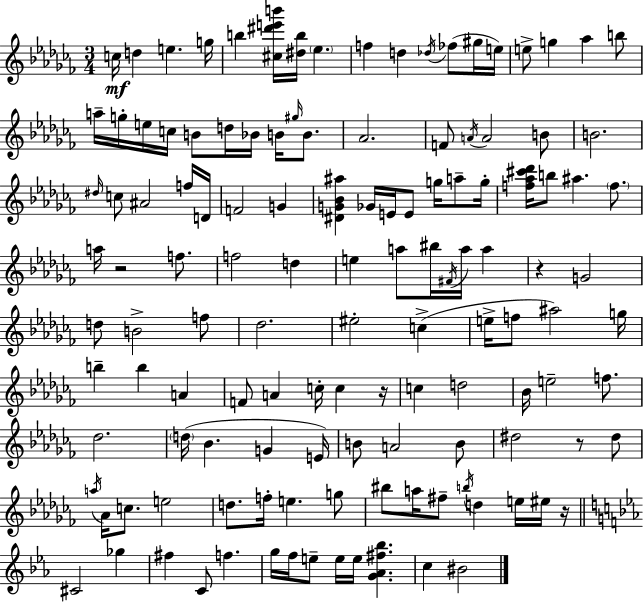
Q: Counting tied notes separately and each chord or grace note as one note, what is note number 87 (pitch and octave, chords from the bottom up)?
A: D5